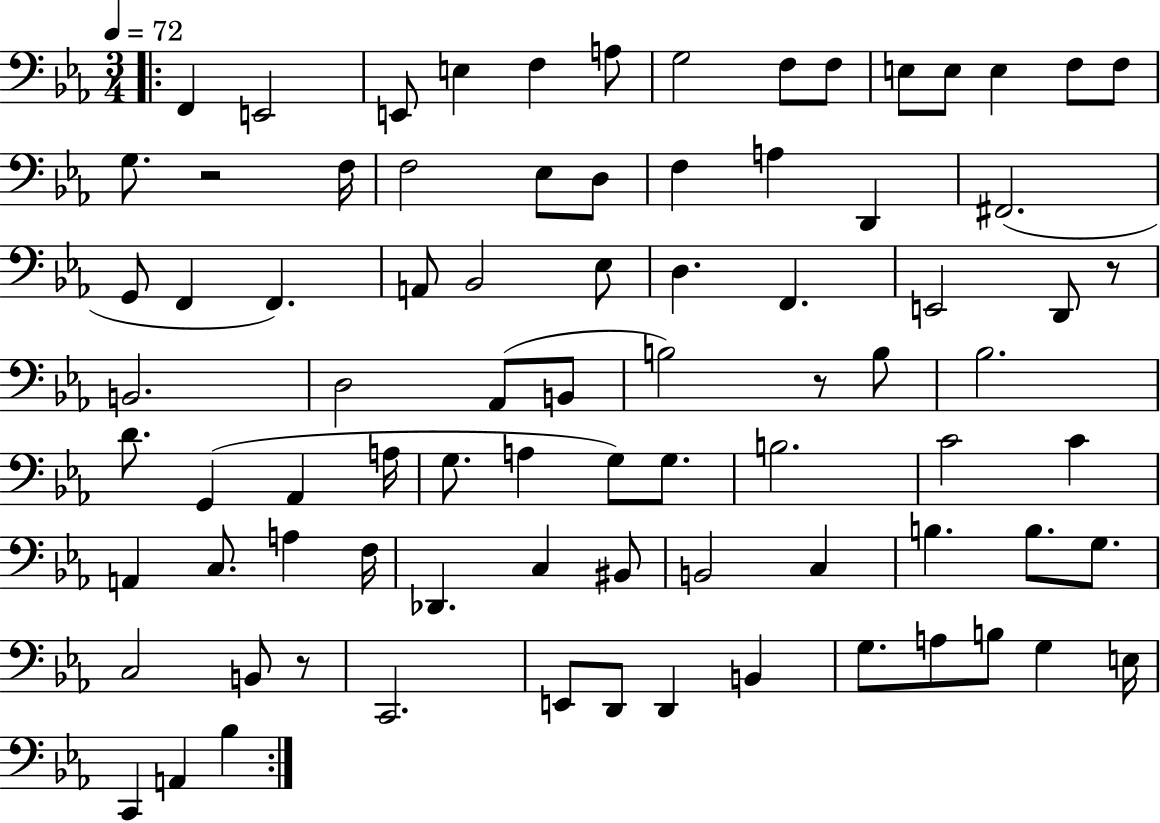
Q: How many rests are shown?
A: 4